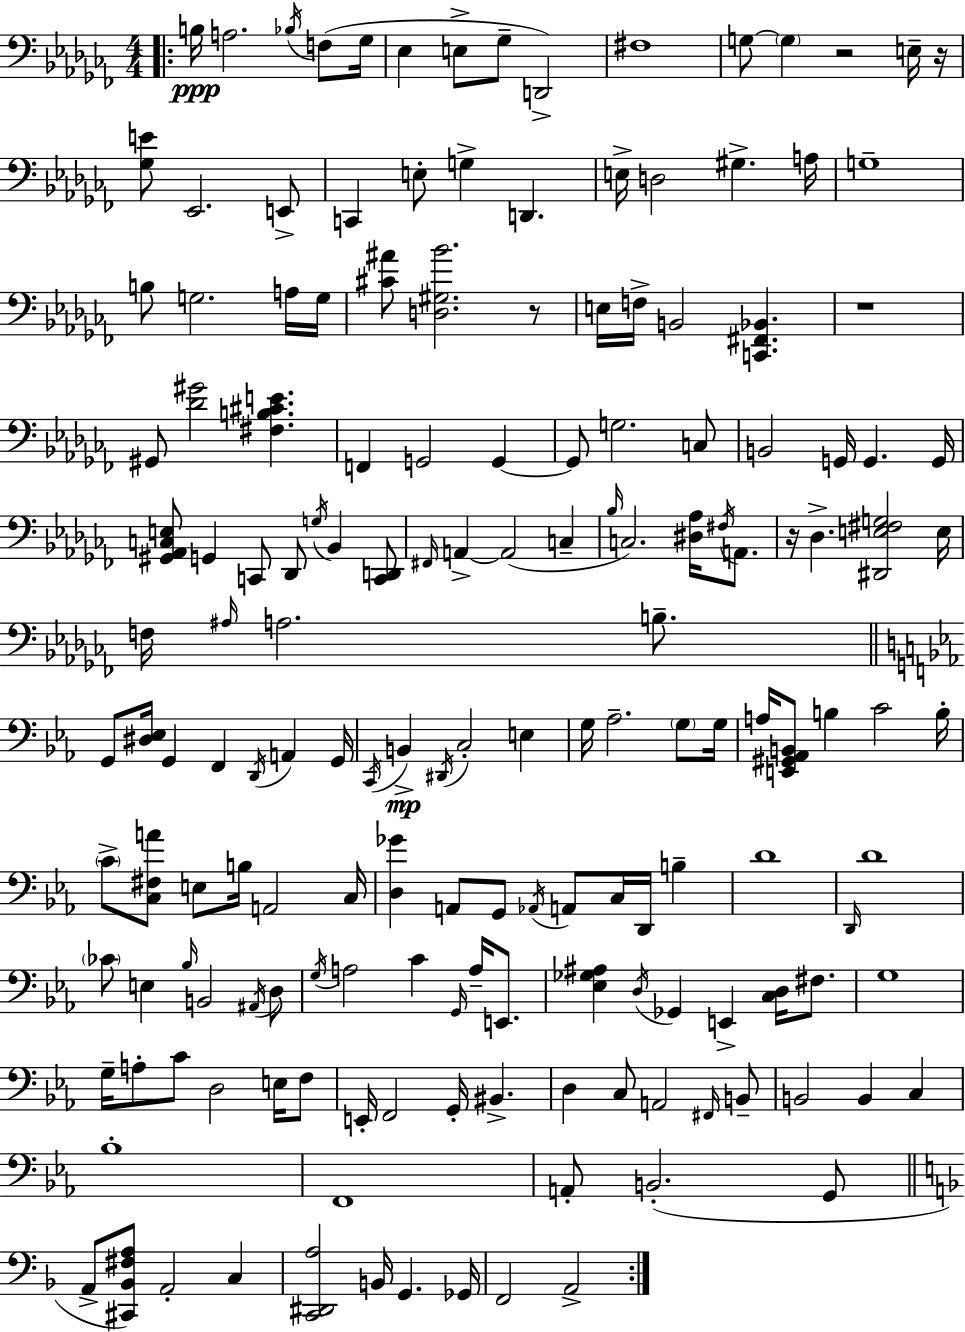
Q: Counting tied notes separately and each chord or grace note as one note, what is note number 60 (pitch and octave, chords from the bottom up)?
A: Bb3